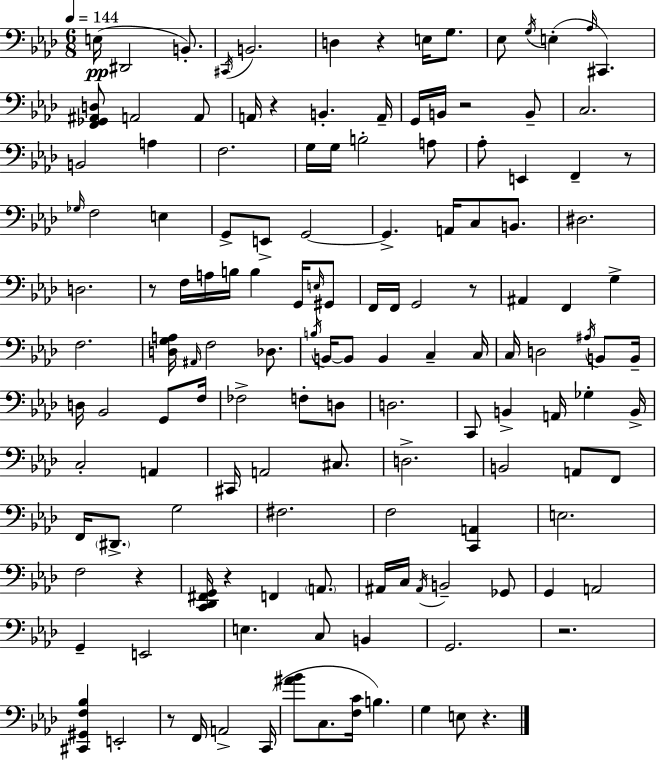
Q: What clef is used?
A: bass